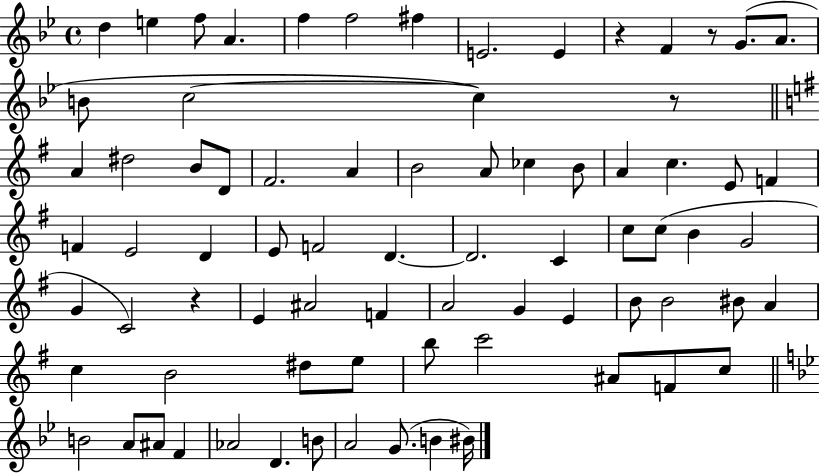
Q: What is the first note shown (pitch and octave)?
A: D5